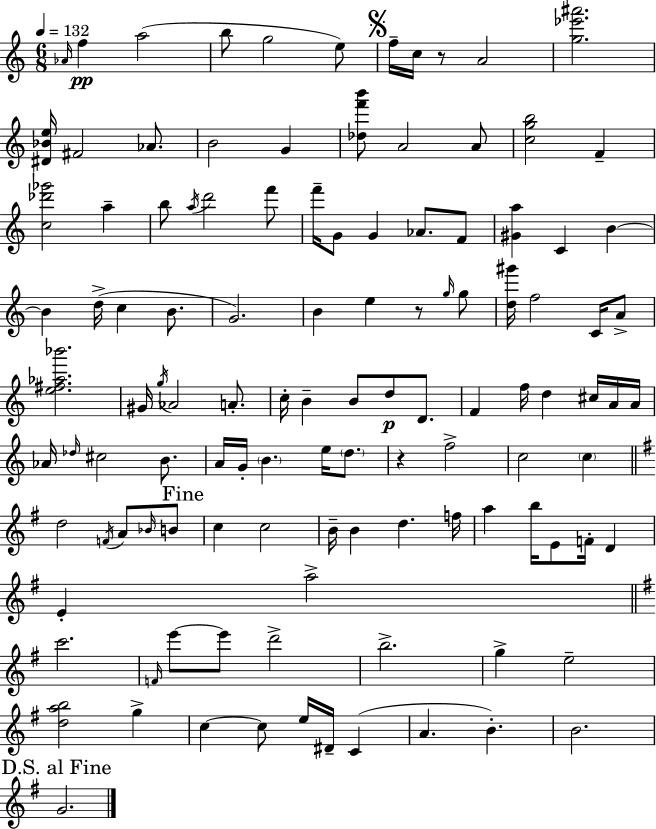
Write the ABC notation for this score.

X:1
T:
M:6/8
L:1/8
Q:1/4=132
K:C
{_A/2} !pp!f2 (=a4 | b g4 e) !segno!| !tenuto!f/2 c/2 z A4 | [g_e'^a']6 |
[^D_Be]/2 ^F4 _A3/2 | B4 G2 | [_df'b'] A4 A | [cgb]4 !tenuto!F2 |
[c_d'_g']4 !tenuto!a2 | b {/a/2} d'4 f' | !tenuto!f'/2 G G2 _A3/2 F | [^Ga]2 C2 B2- |
B2 (!accent!d/2 c2 B3/2 | G6) | B2 e2 z {g/2} g | [d^g']/2 f4 C/2 !accent!A |
[e^f_a_b']6 | ^G/2 {/=g/2} _A4 .=A3/2 | .c/2 !tenuto!B2 B !p!d D3/2 | F2 f/2 d2 ^c/2 A/2 A/2 |
_A/2 {_d/2} ^c4 B3/2 | A/2 .G/2 B3 e/2 d3/2 | z2 !accent!f4 | c4 c2 ||
K:G
d4 {/=F/2} A {_B/2} =B "^Fine"| c2 c4 | !tenuto!B/2 B2 d3 =f/2 | a2 b/2 E .=F/2 D2 |
.E2 !accent!a4 ||
K:Em
c'6 | {=F/2} e'- e' !accent!d'4 | !accent!b6 | !accent!g2 !tenuto!e4 |
[dab]4 !accent!g2 | c2- c e/2 !tenuto!^D/2 (C2 | A3 .B3) | B6 |
G6 "^D.S. al Fine"|]